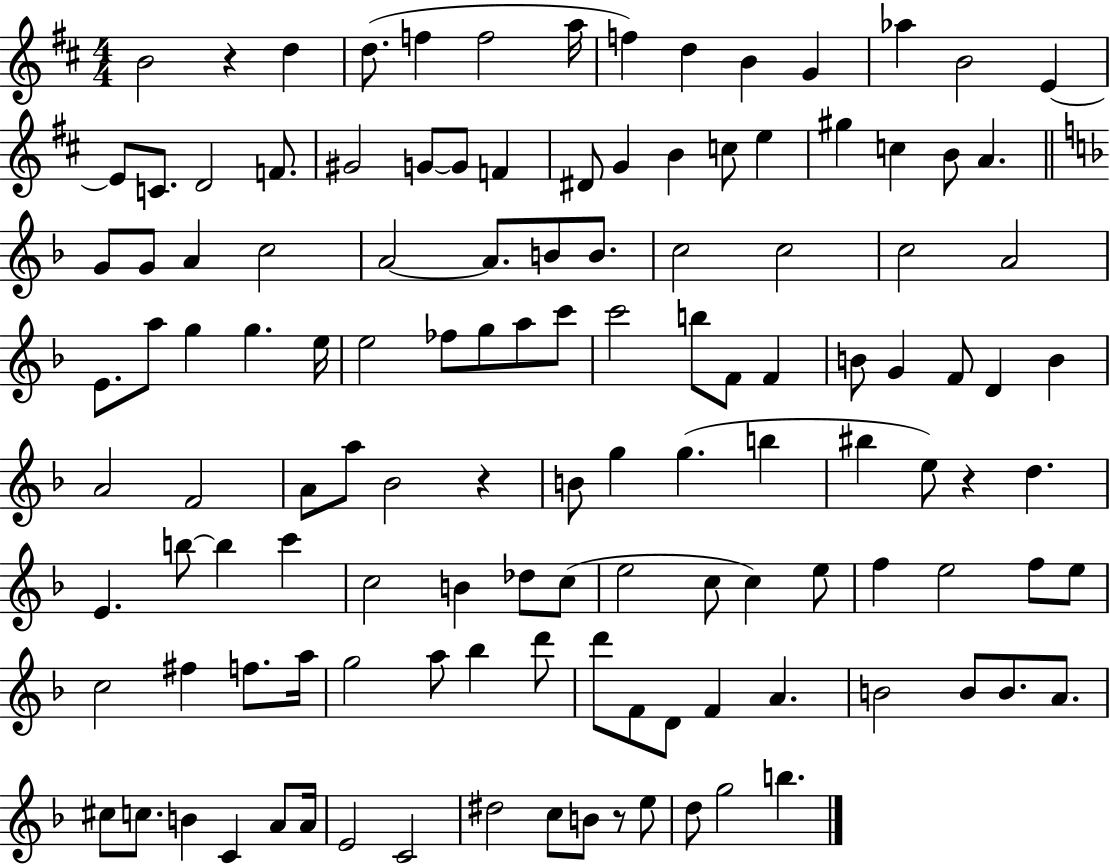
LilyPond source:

{
  \clef treble
  \numericTimeSignature
  \time 4/4
  \key d \major
  b'2 r4 d''4 | d''8.( f''4 f''2 a''16 | f''4) d''4 b'4 g'4 | aes''4 b'2 e'4~ | \break e'8 c'8. d'2 f'8. | gis'2 g'8~ g'8 f'4 | dis'8 g'4 b'4 c''8 e''4 | gis''4 c''4 b'8 a'4. | \break \bar "||" \break \key d \minor g'8 g'8 a'4 c''2 | a'2~ a'8. b'8 b'8. | c''2 c''2 | c''2 a'2 | \break e'8. a''8 g''4 g''4. e''16 | e''2 fes''8 g''8 a''8 c'''8 | c'''2 b''8 f'8 f'4 | b'8 g'4 f'8 d'4 b'4 | \break a'2 f'2 | a'8 a''8 bes'2 r4 | b'8 g''4 g''4.( b''4 | bis''4 e''8) r4 d''4. | \break e'4. b''8~ b''4 c'''4 | c''2 b'4 des''8 c''8( | e''2 c''8 c''4) e''8 | f''4 e''2 f''8 e''8 | \break c''2 fis''4 f''8. a''16 | g''2 a''8 bes''4 d'''8 | d'''8 f'8 d'8 f'4 a'4. | b'2 b'8 b'8. a'8. | \break cis''8 c''8. b'4 c'4 a'8 a'16 | e'2 c'2 | dis''2 c''8 b'8 r8 e''8 | d''8 g''2 b''4. | \break \bar "|."
}